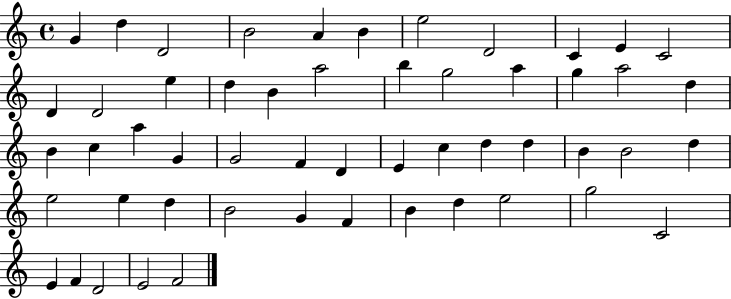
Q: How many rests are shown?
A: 0